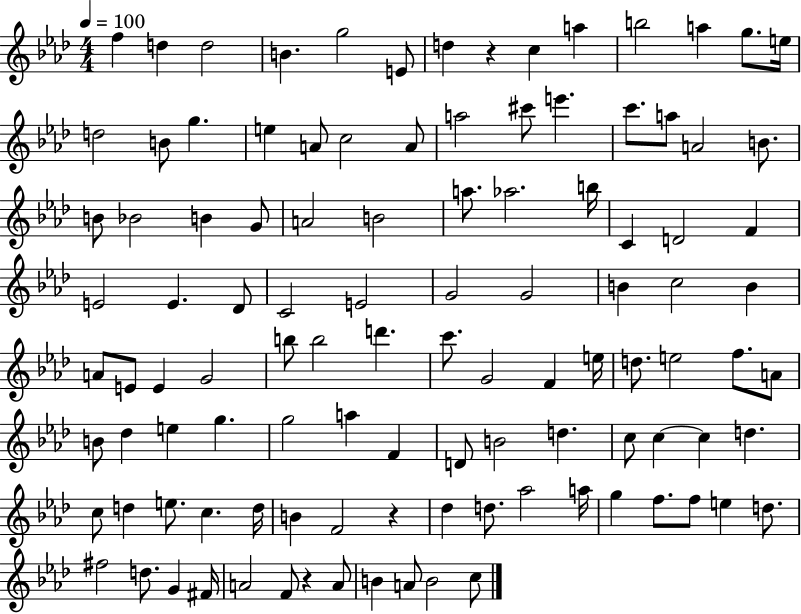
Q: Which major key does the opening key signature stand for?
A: Ab major